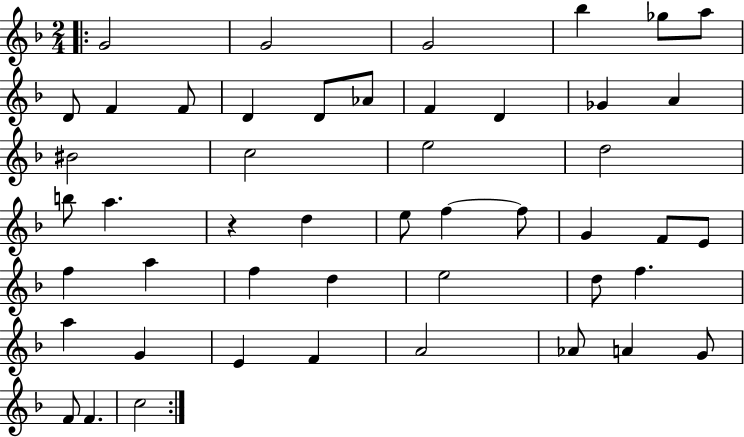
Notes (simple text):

G4/h G4/h G4/h Bb5/q Gb5/e A5/e D4/e F4/q F4/e D4/q D4/e Ab4/e F4/q D4/q Gb4/q A4/q B#4/h C5/h E5/h D5/h B5/e A5/q. R/q D5/q E5/e F5/q F5/e G4/q F4/e E4/e F5/q A5/q F5/q D5/q E5/h D5/e F5/q. A5/q G4/q E4/q F4/q A4/h Ab4/e A4/q G4/e F4/e F4/q. C5/h